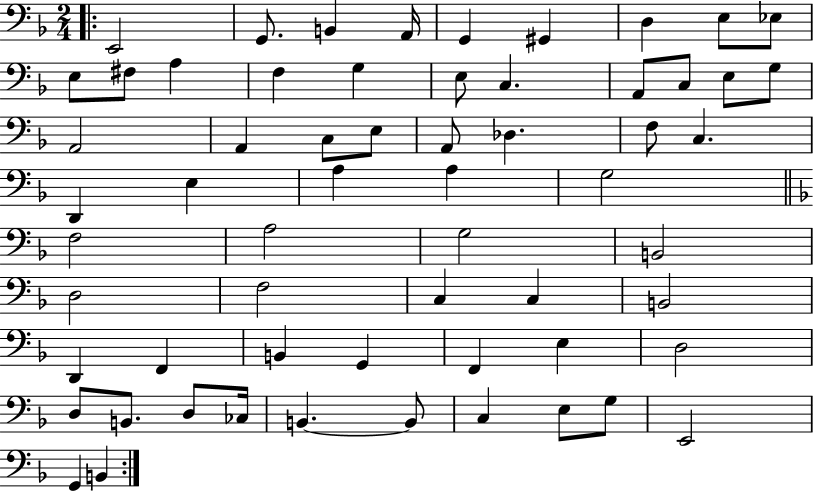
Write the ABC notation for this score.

X:1
T:
M:2/4
L:1/8
K:F clef=bass
|: E,,4 | G,,3/2 =B,,2 A,,/2 | G,,2 ^G,,2 | D,2 E, _E, |
E, ^F, A,2 | F,2 G,2 | E, C,3 | A,, C, E, G, |
A,,4 | A,,2 C, E, | A,, _D,3 | F, C,3 |
D,,2 E,2 | A,2 A,2 | G,4 ||
K:F clef=bass
F,4 | A,4 | G,4 | =B,,4 |
D,4 | F,4 | C,2 C,2 | =B,,4 |
D,,2 F,,2 | =B,,2 G,,2 | F,,2 E,2 | D,4 |
D, =B,,3/2 D, _C,/2 | =B,,3- =B,, | C,2 E, G, | E,,4 |
G,,2 =B,,2 :|